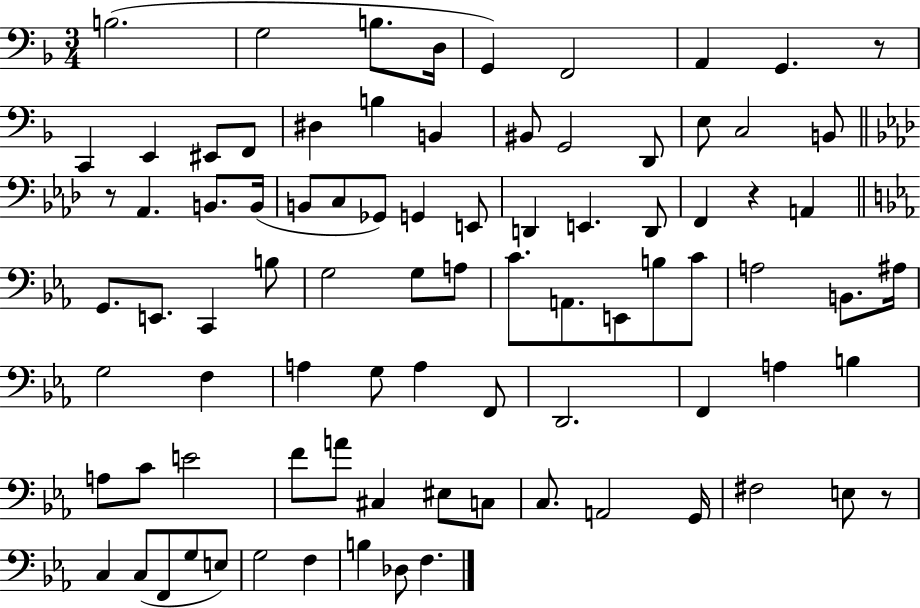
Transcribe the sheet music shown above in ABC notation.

X:1
T:
M:3/4
L:1/8
K:F clef=bass
(=B,6 | G,4 =B,3/2 D,/2 | G,,2) F,,4 | A,,2 G,,3 z |
C,,2 E,,2 ^E,, F,, | ^D,2 =B,2 =B,,2 | ^B,, G,,4 D,, | E, C,4 =B,, ||
K:Fm clef=bass
z A,,3 =B,,3/2 (=B,,/2 | =B,, C, _G,,) =G,,2 =E,, | =D,,2 =E,,3 =D,, | F,,2 z2 =A,,2 ||
K:Eb clef=bass
G,,3/2 =E,,3/2 C,,2 =B, | G,4 G, =A, | C3/2 =A,,3/2 =E,, =B, C | =A,4 =B,,3/2 ^A,/2 |
G,4 F,2 | =A,2 G, =A,2 F,, | D,,6 | F,,2 =A,2 =B,2 |
=A, C =E4 | F =A ^C,2 ^E, =C, | C,3/2 =A,,4 G,,/2 | ^F,4 =E, z |
C,2 (C, F,, G, =E,) | G,4 F,2 | =B,2 _D, F,3 |]